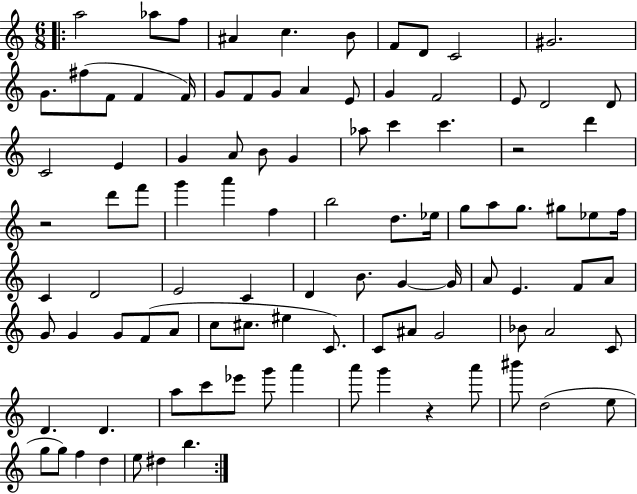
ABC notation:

X:1
T:
M:6/8
L:1/8
K:C
|: a4 _a f | ^A2 c3 B | F D C4 | ^G6 |
G3/2 (^f =F =F2 =F/2) | G F G A2 E | G2 F4 | E D4 D |
C4 E2 | G2 A B G2 | _a c'2 c'3 | z4 d'2 |
z4 d' f' | g'2 a'2 f2 | b4 d3/2 _e/2 | g a g3/2 ^g _e f/2 |
C2 D4 | E4 C2 | D2 B3/2 G2- G/2 | A E3 F A |
G G2 G (F A | c ^c3/2 ^e2 =C3/2) | C ^A G4 | _B A4 C |
D3 D3 | a c' _e' g' a'2 | a' g'2 z2 a' | ^b' (d4 e |
g g) f2 d2 | e ^d2 b3 :|